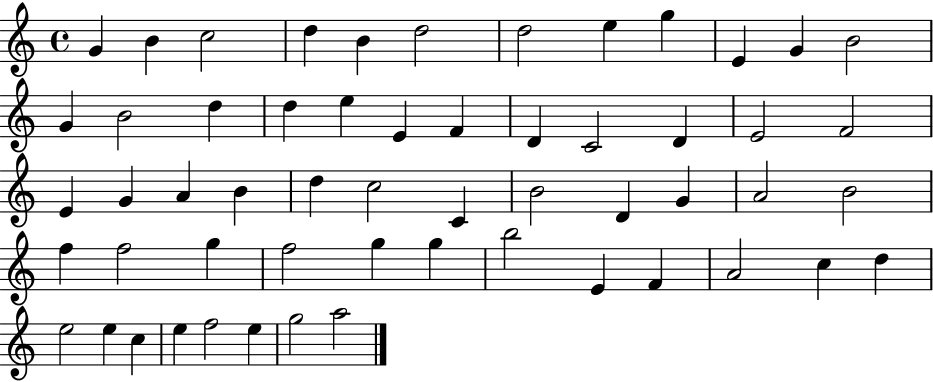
G4/q B4/q C5/h D5/q B4/q D5/h D5/h E5/q G5/q E4/q G4/q B4/h G4/q B4/h D5/q D5/q E5/q E4/q F4/q D4/q C4/h D4/q E4/h F4/h E4/q G4/q A4/q B4/q D5/q C5/h C4/q B4/h D4/q G4/q A4/h B4/h F5/q F5/h G5/q F5/h G5/q G5/q B5/h E4/q F4/q A4/h C5/q D5/q E5/h E5/q C5/q E5/q F5/h E5/q G5/h A5/h